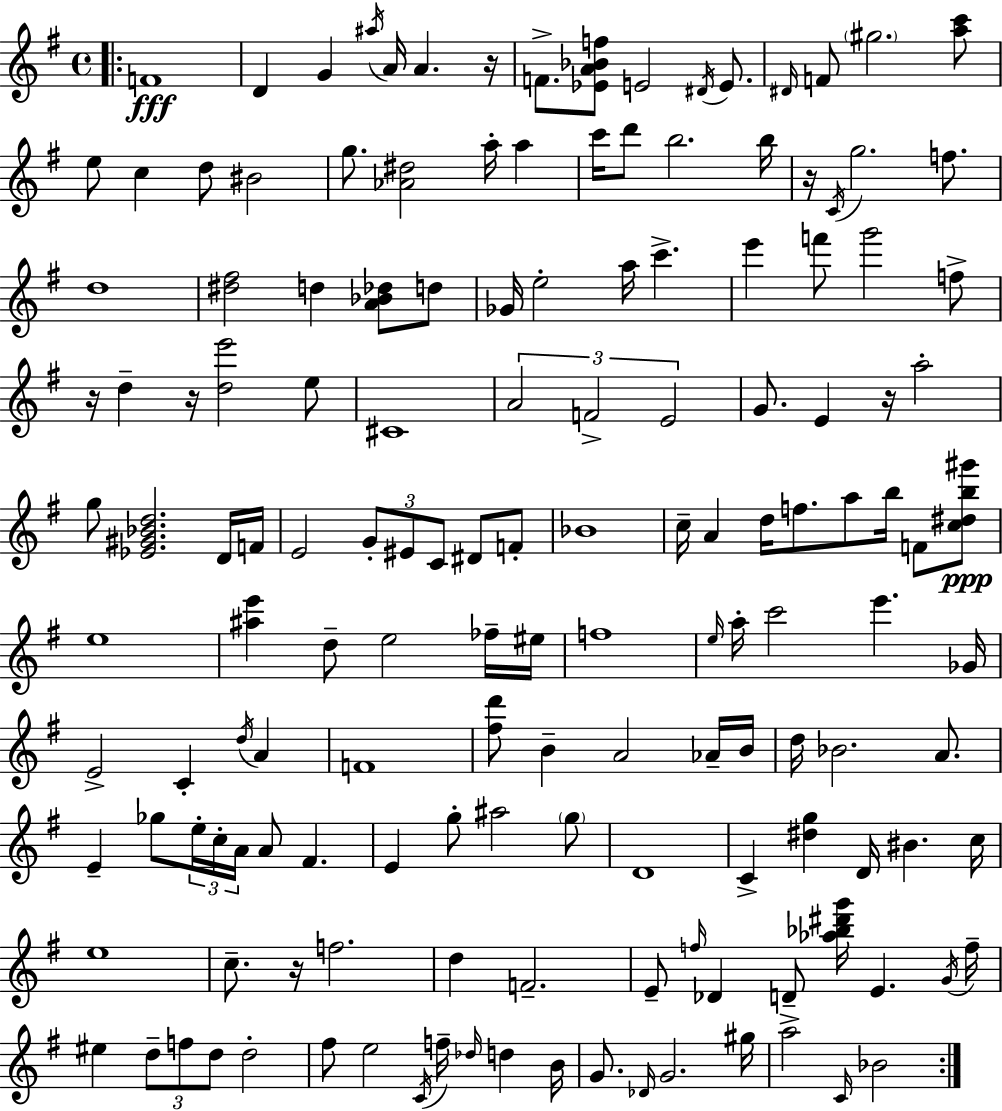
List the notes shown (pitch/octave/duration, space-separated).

F4/w D4/q G4/q {A#5/s} A4/s A4/q. R/s F4/e. [Eb4,A4,Bb4,F5]/e E4/h {D#4/s} E4/e. {D#4/s} F4/e G#5/h. [A5,C6]/e E5/e C5/q D5/e B#4/h G5/e. [Ab4,D#5]/h A5/s A5/q C6/s D6/e B5/h. B5/s R/s {C4/s} G5/h. F5/e. D5/w [D#5,F#5]/h D5/q [A4,Bb4,Db5]/e D5/e Gb4/s E5/h A5/s C6/q. E6/q F6/e G6/h F5/e R/s D5/q R/s [D5,E6]/h E5/e C#4/w 3(A4/h F4/h E4/h) G4/e. E4/q R/s A5/h G5/e [Eb4,G#4,Bb4,D5]/h. D4/s F4/s E4/h 3(G4/e E#4/e C4/e) D#4/e F4/e Bb4/w C5/s A4/q D5/s F5/e. A5/e B5/s F4/e [C5,D#5,B5,G#6]/e E5/w [A#5,E6]/q D5/e E5/h Fb5/s E#5/s F5/w {E5/s} A5/s C6/h E6/q. Gb4/s E4/h C4/q {D5/s} A4/q F4/w [F#5,D6]/e B4/q A4/h Ab4/s B4/s D5/s Bb4/h. A4/e. E4/q Gb5/e 3(E5/s C5/s A4/s) A4/e F#4/q. E4/q G5/e A#5/h G5/e D4/w C4/q [D#5,G5]/q D4/s B#4/q. C5/s E5/w C5/e. R/s F5/h. D5/q F4/h. E4/e {F5/s} Db4/q D4/e [Ab5,Bb5,D#6,G6]/s E4/q. {G4/s} F5/s E#5/q 3(D5/e F5/e D5/e) D5/h F#5/e E5/h {C4/s} F5/s {Db5/s} D5/q B4/s G4/e. {Db4/s} G4/h. G#5/s A5/h {C4/s} Bb4/h